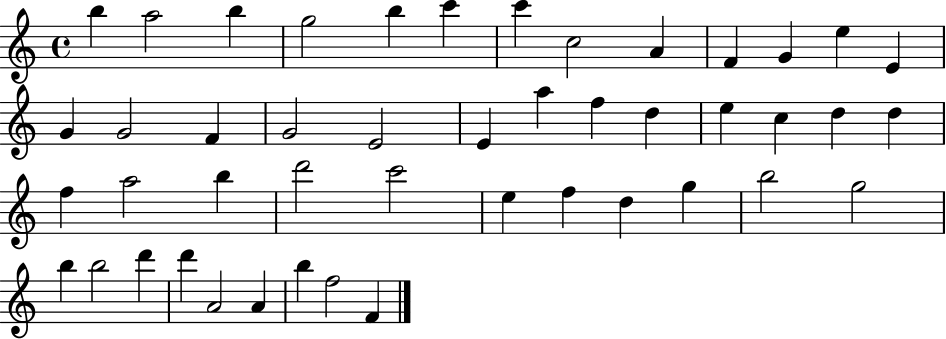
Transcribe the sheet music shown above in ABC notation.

X:1
T:
M:C
L:1/8
K:C
b2 a4 b2 | g4 b2 c'2 | c'2 c4 A2 | F2 G2 e2 E2 |
G2 G4 F2 | G4 E4 | E2 a2 f2 d2 | e2 c2 d2 d2 |
f2 a4 b2 | d'4 c'4 | e2 f2 d2 g2 | b4 g4 |
b2 b4 d'2 | d'2 A4 A2 | b2 f4 F2 |]